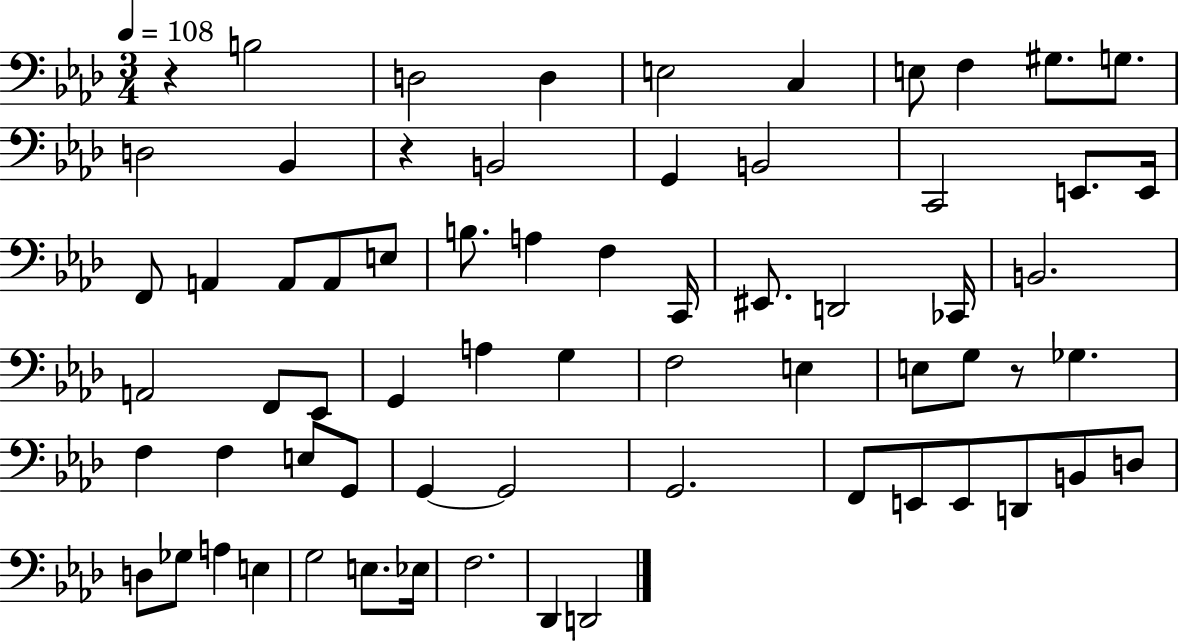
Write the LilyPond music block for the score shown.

{
  \clef bass
  \numericTimeSignature
  \time 3/4
  \key aes \major
  \tempo 4 = 108
  r4 b2 | d2 d4 | e2 c4 | e8 f4 gis8. g8. | \break d2 bes,4 | r4 b,2 | g,4 b,2 | c,2 e,8. e,16 | \break f,8 a,4 a,8 a,8 e8 | b8. a4 f4 c,16 | eis,8. d,2 ces,16 | b,2. | \break a,2 f,8 ees,8 | g,4 a4 g4 | f2 e4 | e8 g8 r8 ges4. | \break f4 f4 e8 g,8 | g,4~ g,2 | g,2. | f,8 e,8 e,8 d,8 b,8 d8 | \break d8 ges8 a4 e4 | g2 e8. ees16 | f2. | des,4 d,2 | \break \bar "|."
}